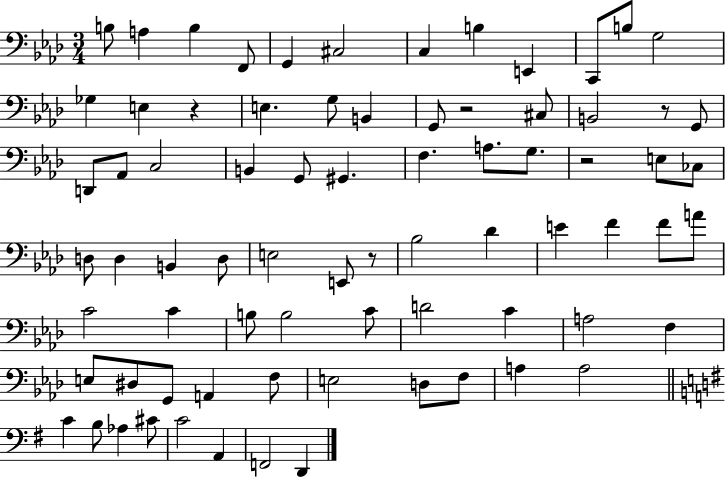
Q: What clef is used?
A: bass